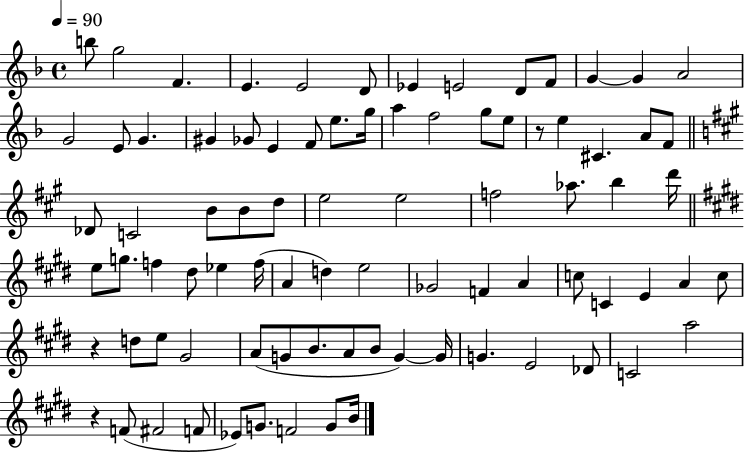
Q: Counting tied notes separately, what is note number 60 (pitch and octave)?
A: E5